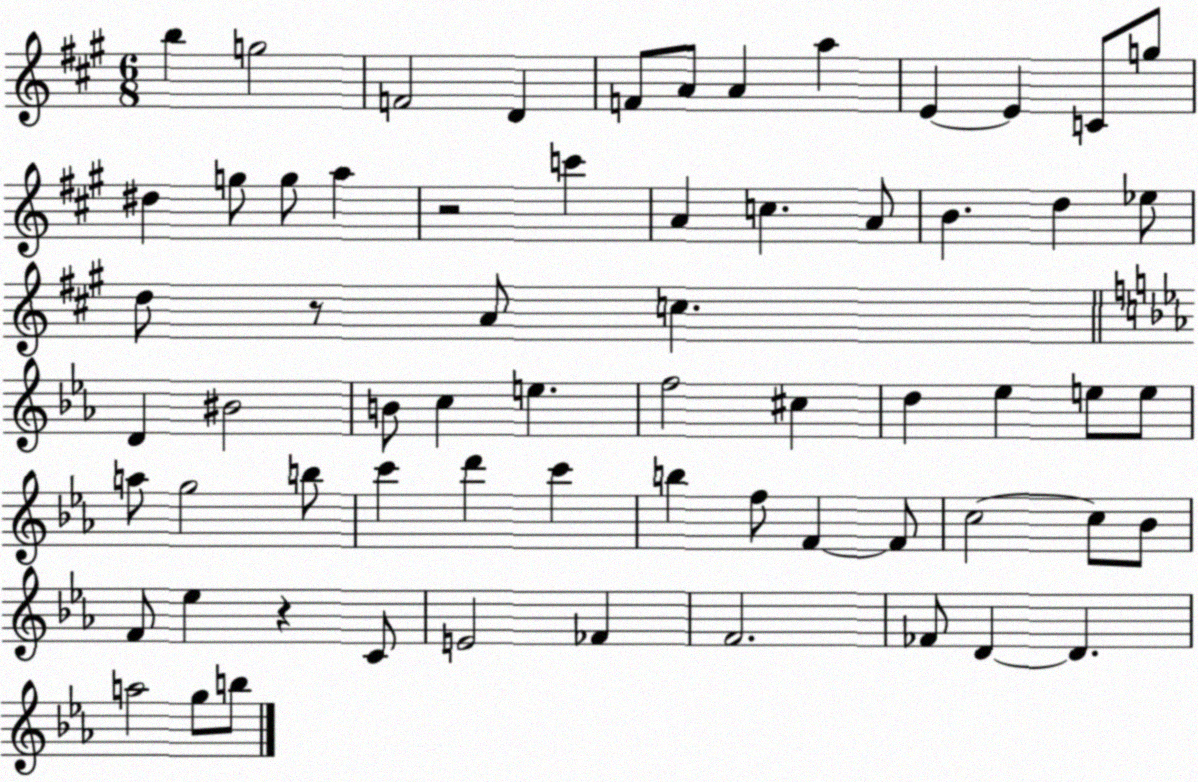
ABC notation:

X:1
T:
M:6/8
L:1/8
K:A
b2 =g4 | =F4 D2 | =F A A2 a2 | E2- E2 =C =g |
^d2 =g =g a2 | z4 =c'2 | A2 =c3 A | B3 d2 _e |
d z A =c3 ||
K:Eb
D2 ^B4 | =B c2 =e3 | f4 ^c2 | d2 e2 =e =e |
=a g4 =b | c'2 d'2 c'2 | =b2 f F2- F | c4- c B |
F e2 z2 C | =E4 _F2 | F6 | _F D2- D3 |
=a4 g =b |]